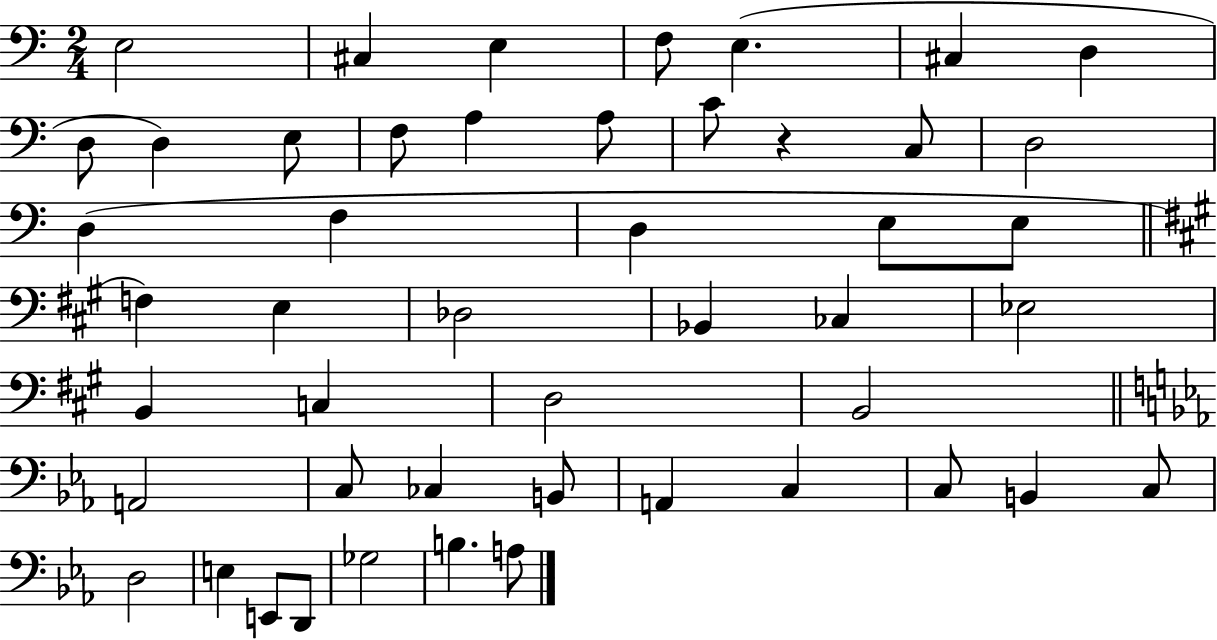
X:1
T:
M:2/4
L:1/8
K:C clef=bass
E,4 | ^C,2 E,2 | F, (E,3 | ^C,2 D,2 |
D, D,2) E, | F, A,2 A, | C z2 C, | D,4 |
(D,2 F,2 | D,2 E, E, ||
K:A clef=bass
=F,2) E,2 | _D,4 | _B,,2 _C,2 | _E,4 |
B,,2 =C,2 | D,4 | B,,4 ||
K:Eb clef=bass
=A,,4 | C, _C,2 =B,, | =A,,2 C,2 | C, =B,,2 C, |
D,4 | =E,2 =E,, D,, | _G,4 | =B,3 =A, |]